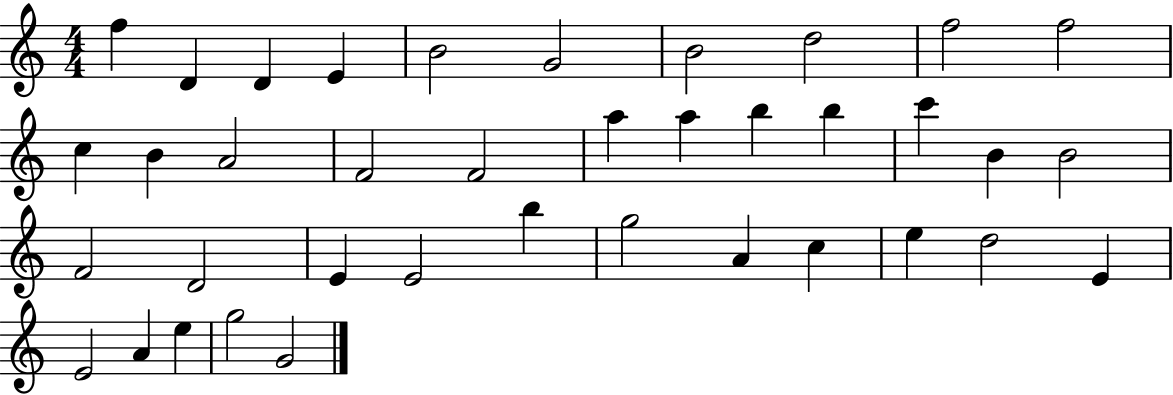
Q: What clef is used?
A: treble